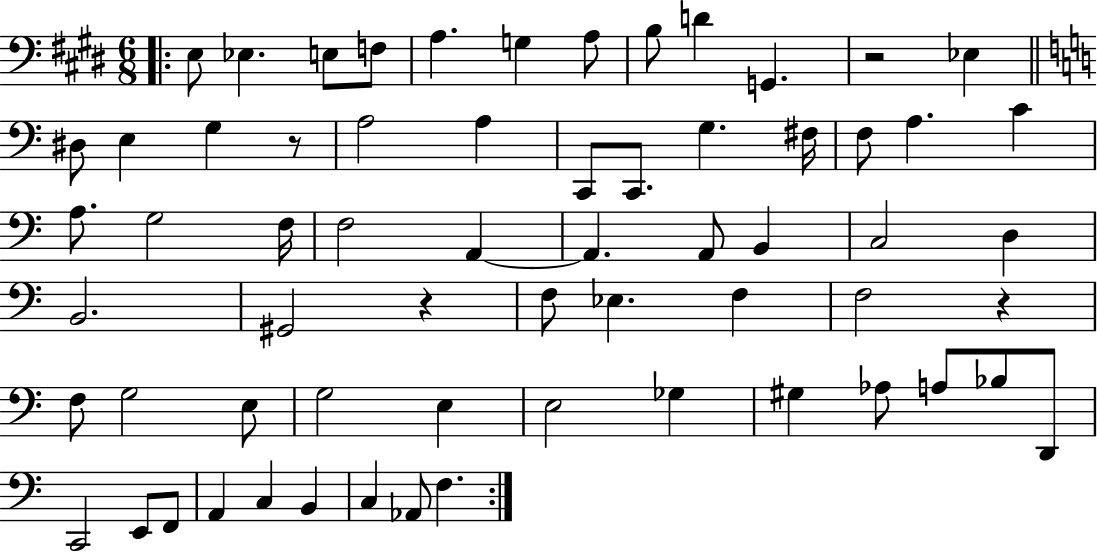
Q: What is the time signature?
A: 6/8